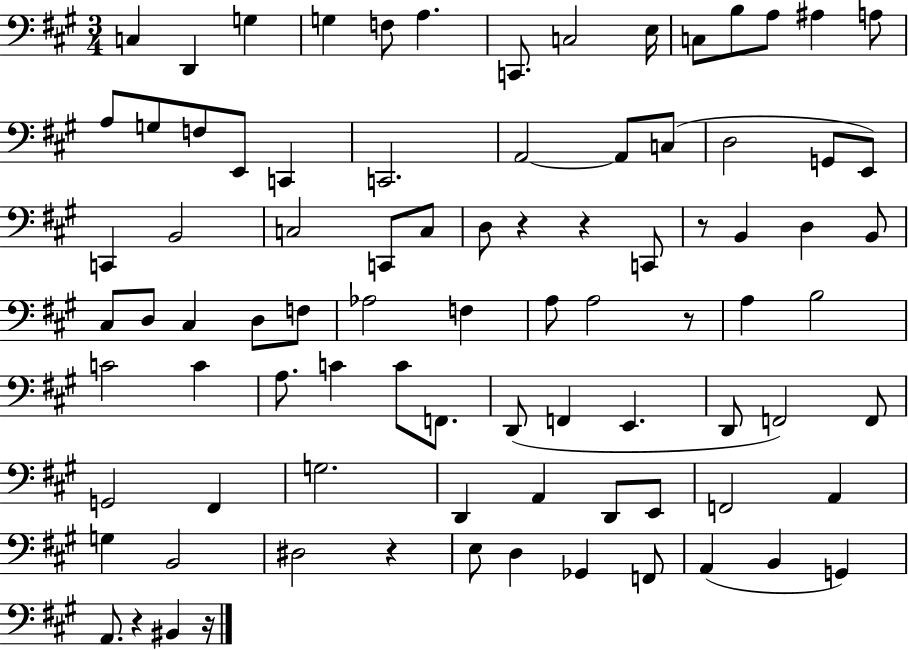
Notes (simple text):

C3/q D2/q G3/q G3/q F3/e A3/q. C2/e. C3/h E3/s C3/e B3/e A3/e A#3/q A3/e A3/e G3/e F3/e E2/e C2/q C2/h. A2/h A2/e C3/e D3/h G2/e E2/e C2/q B2/h C3/h C2/e C3/e D3/e R/q R/q C2/e R/e B2/q D3/q B2/e C#3/e D3/e C#3/q D3/e F3/e Ab3/h F3/q A3/e A3/h R/e A3/q B3/h C4/h C4/q A3/e. C4/q C4/e F2/e. D2/e F2/q E2/q. D2/e F2/h F2/e G2/h F#2/q G3/h. D2/q A2/q D2/e E2/e F2/h A2/q G3/q B2/h D#3/h R/q E3/e D3/q Gb2/q F2/e A2/q B2/q G2/q A2/e. R/q B#2/q R/s